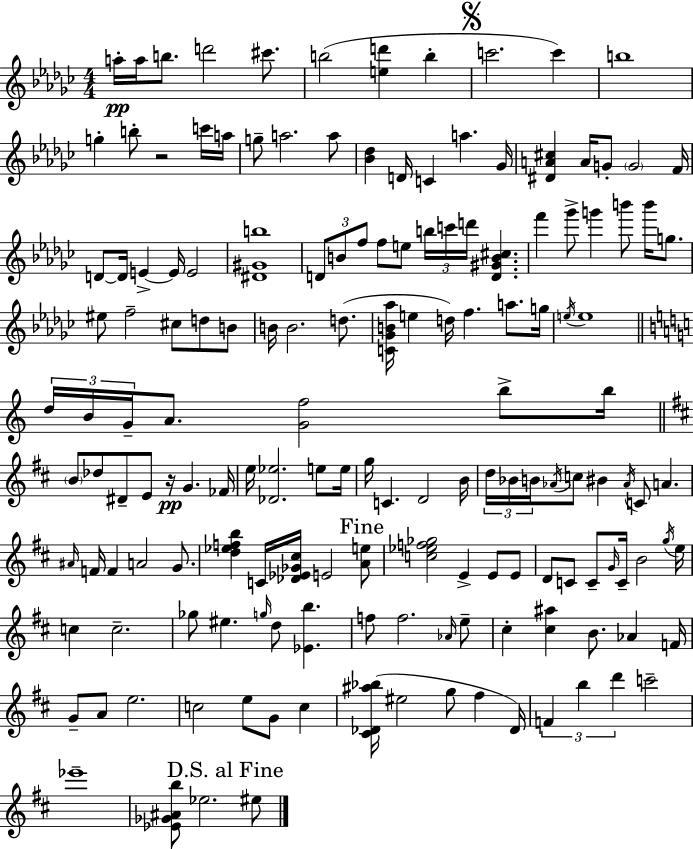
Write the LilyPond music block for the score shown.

{
  \clef treble
  \numericTimeSignature
  \time 4/4
  \key ees \minor
  a''16-.\pp a''16 b''8. d'''2 cis'''8. | b''2( <e'' d'''>4 b''4-. | \mark \markup { \musicglyph "scripts.segno" } c'''2. c'''4) | b''1 | \break g''4-. b''8-. r2 c'''16 a''16 | g''8-- a''2. a''8 | <bes' des''>4 d'16 c'4 a''4. ges'16 | <dis' a' cis''>4 a'16 g'8-. \parenthesize g'2 f'16 | \break d'8~ d'16 e'4->~ e'16 e'2 | <dis' gis' b''>1 | \tuplet 3/2 { d'8 b'8 f''8 } f''8 e''8 \tuplet 3/2 { b''16 c'''16 d'''16 } <d' gis' b' cis''>4. | f'''4 ges'''8-> g'''4 b'''8 b'''16 g''8. | \break eis''8 f''2-- cis''8 d''8 b'8 | b'16 b'2. d''8.( | <c' ges' b' aes''>16 e''4 d''16) f''4. a''8. g''16 | \acciaccatura { e''16 } e''1 | \break \bar "||" \break \key a \minor \tuplet 3/2 { d''16 b'16 g'16-- } a'8. <g' f''>2 b''8-> b''16 | \bar "||" \break \key d \major \parenthesize b'8 des''8 dis'8-- e'8 r16\pp g'4. fes'16 | e''16 <des' ees''>2. e''8 e''16 | g''16 c'4. d'2 b'16 | \tuplet 3/2 { d''16 bes'16 b'16 } \acciaccatura { aes'16 } c''8 bis'4 \acciaccatura { aes'16 } c'8 a'4. | \break \grace { ais'16 } f'16 f'4 a'2 g'8. | <d'' ees'' f'' b''>4 c'16 <des' ees' ges' cis''>16 e'2 <a' e''>8 | \once \override Score.RehearsalMark.break-visibility = #begin-of-line-invisible \once \override Score.RehearsalMark.self-alignment-X = #RIGHT \mark "Fine" <c'' ees'' f'' ges''>2 e'4-> e'8 e'8 | d'8 c'8 c'8-- \grace { g'16 } c'16-- b'2 \acciaccatura { g''16 } e''16 | \break c''4 c''2.-- | ges''8 eis''4. \grace { g''16 } d''8 <ees' b''>4. | f''8 f''2. \grace { aes'16 } e''8-- | cis''4-. <cis'' ais''>4 b'8. aes'4 f'16 | \break g'8-- a'8 e''2. | c''2 e''8 g'8 c''4 | <cis' des' ais'' bes''>16( eis''2 g''8 fis''4 des'16) | \tuplet 3/2 { f'4 b''4 d'''4 } c'''2-- | \break ees'''1-- | <ees' ges' ais' b''>8 ees''2. eis''8 | \once \override Score.RehearsalMark.break-visibility = #begin-of-line-invisible \once \override Score.RehearsalMark.self-alignment-X = #RIGHT \mark "D.S. al Fine" \bar "|."
}